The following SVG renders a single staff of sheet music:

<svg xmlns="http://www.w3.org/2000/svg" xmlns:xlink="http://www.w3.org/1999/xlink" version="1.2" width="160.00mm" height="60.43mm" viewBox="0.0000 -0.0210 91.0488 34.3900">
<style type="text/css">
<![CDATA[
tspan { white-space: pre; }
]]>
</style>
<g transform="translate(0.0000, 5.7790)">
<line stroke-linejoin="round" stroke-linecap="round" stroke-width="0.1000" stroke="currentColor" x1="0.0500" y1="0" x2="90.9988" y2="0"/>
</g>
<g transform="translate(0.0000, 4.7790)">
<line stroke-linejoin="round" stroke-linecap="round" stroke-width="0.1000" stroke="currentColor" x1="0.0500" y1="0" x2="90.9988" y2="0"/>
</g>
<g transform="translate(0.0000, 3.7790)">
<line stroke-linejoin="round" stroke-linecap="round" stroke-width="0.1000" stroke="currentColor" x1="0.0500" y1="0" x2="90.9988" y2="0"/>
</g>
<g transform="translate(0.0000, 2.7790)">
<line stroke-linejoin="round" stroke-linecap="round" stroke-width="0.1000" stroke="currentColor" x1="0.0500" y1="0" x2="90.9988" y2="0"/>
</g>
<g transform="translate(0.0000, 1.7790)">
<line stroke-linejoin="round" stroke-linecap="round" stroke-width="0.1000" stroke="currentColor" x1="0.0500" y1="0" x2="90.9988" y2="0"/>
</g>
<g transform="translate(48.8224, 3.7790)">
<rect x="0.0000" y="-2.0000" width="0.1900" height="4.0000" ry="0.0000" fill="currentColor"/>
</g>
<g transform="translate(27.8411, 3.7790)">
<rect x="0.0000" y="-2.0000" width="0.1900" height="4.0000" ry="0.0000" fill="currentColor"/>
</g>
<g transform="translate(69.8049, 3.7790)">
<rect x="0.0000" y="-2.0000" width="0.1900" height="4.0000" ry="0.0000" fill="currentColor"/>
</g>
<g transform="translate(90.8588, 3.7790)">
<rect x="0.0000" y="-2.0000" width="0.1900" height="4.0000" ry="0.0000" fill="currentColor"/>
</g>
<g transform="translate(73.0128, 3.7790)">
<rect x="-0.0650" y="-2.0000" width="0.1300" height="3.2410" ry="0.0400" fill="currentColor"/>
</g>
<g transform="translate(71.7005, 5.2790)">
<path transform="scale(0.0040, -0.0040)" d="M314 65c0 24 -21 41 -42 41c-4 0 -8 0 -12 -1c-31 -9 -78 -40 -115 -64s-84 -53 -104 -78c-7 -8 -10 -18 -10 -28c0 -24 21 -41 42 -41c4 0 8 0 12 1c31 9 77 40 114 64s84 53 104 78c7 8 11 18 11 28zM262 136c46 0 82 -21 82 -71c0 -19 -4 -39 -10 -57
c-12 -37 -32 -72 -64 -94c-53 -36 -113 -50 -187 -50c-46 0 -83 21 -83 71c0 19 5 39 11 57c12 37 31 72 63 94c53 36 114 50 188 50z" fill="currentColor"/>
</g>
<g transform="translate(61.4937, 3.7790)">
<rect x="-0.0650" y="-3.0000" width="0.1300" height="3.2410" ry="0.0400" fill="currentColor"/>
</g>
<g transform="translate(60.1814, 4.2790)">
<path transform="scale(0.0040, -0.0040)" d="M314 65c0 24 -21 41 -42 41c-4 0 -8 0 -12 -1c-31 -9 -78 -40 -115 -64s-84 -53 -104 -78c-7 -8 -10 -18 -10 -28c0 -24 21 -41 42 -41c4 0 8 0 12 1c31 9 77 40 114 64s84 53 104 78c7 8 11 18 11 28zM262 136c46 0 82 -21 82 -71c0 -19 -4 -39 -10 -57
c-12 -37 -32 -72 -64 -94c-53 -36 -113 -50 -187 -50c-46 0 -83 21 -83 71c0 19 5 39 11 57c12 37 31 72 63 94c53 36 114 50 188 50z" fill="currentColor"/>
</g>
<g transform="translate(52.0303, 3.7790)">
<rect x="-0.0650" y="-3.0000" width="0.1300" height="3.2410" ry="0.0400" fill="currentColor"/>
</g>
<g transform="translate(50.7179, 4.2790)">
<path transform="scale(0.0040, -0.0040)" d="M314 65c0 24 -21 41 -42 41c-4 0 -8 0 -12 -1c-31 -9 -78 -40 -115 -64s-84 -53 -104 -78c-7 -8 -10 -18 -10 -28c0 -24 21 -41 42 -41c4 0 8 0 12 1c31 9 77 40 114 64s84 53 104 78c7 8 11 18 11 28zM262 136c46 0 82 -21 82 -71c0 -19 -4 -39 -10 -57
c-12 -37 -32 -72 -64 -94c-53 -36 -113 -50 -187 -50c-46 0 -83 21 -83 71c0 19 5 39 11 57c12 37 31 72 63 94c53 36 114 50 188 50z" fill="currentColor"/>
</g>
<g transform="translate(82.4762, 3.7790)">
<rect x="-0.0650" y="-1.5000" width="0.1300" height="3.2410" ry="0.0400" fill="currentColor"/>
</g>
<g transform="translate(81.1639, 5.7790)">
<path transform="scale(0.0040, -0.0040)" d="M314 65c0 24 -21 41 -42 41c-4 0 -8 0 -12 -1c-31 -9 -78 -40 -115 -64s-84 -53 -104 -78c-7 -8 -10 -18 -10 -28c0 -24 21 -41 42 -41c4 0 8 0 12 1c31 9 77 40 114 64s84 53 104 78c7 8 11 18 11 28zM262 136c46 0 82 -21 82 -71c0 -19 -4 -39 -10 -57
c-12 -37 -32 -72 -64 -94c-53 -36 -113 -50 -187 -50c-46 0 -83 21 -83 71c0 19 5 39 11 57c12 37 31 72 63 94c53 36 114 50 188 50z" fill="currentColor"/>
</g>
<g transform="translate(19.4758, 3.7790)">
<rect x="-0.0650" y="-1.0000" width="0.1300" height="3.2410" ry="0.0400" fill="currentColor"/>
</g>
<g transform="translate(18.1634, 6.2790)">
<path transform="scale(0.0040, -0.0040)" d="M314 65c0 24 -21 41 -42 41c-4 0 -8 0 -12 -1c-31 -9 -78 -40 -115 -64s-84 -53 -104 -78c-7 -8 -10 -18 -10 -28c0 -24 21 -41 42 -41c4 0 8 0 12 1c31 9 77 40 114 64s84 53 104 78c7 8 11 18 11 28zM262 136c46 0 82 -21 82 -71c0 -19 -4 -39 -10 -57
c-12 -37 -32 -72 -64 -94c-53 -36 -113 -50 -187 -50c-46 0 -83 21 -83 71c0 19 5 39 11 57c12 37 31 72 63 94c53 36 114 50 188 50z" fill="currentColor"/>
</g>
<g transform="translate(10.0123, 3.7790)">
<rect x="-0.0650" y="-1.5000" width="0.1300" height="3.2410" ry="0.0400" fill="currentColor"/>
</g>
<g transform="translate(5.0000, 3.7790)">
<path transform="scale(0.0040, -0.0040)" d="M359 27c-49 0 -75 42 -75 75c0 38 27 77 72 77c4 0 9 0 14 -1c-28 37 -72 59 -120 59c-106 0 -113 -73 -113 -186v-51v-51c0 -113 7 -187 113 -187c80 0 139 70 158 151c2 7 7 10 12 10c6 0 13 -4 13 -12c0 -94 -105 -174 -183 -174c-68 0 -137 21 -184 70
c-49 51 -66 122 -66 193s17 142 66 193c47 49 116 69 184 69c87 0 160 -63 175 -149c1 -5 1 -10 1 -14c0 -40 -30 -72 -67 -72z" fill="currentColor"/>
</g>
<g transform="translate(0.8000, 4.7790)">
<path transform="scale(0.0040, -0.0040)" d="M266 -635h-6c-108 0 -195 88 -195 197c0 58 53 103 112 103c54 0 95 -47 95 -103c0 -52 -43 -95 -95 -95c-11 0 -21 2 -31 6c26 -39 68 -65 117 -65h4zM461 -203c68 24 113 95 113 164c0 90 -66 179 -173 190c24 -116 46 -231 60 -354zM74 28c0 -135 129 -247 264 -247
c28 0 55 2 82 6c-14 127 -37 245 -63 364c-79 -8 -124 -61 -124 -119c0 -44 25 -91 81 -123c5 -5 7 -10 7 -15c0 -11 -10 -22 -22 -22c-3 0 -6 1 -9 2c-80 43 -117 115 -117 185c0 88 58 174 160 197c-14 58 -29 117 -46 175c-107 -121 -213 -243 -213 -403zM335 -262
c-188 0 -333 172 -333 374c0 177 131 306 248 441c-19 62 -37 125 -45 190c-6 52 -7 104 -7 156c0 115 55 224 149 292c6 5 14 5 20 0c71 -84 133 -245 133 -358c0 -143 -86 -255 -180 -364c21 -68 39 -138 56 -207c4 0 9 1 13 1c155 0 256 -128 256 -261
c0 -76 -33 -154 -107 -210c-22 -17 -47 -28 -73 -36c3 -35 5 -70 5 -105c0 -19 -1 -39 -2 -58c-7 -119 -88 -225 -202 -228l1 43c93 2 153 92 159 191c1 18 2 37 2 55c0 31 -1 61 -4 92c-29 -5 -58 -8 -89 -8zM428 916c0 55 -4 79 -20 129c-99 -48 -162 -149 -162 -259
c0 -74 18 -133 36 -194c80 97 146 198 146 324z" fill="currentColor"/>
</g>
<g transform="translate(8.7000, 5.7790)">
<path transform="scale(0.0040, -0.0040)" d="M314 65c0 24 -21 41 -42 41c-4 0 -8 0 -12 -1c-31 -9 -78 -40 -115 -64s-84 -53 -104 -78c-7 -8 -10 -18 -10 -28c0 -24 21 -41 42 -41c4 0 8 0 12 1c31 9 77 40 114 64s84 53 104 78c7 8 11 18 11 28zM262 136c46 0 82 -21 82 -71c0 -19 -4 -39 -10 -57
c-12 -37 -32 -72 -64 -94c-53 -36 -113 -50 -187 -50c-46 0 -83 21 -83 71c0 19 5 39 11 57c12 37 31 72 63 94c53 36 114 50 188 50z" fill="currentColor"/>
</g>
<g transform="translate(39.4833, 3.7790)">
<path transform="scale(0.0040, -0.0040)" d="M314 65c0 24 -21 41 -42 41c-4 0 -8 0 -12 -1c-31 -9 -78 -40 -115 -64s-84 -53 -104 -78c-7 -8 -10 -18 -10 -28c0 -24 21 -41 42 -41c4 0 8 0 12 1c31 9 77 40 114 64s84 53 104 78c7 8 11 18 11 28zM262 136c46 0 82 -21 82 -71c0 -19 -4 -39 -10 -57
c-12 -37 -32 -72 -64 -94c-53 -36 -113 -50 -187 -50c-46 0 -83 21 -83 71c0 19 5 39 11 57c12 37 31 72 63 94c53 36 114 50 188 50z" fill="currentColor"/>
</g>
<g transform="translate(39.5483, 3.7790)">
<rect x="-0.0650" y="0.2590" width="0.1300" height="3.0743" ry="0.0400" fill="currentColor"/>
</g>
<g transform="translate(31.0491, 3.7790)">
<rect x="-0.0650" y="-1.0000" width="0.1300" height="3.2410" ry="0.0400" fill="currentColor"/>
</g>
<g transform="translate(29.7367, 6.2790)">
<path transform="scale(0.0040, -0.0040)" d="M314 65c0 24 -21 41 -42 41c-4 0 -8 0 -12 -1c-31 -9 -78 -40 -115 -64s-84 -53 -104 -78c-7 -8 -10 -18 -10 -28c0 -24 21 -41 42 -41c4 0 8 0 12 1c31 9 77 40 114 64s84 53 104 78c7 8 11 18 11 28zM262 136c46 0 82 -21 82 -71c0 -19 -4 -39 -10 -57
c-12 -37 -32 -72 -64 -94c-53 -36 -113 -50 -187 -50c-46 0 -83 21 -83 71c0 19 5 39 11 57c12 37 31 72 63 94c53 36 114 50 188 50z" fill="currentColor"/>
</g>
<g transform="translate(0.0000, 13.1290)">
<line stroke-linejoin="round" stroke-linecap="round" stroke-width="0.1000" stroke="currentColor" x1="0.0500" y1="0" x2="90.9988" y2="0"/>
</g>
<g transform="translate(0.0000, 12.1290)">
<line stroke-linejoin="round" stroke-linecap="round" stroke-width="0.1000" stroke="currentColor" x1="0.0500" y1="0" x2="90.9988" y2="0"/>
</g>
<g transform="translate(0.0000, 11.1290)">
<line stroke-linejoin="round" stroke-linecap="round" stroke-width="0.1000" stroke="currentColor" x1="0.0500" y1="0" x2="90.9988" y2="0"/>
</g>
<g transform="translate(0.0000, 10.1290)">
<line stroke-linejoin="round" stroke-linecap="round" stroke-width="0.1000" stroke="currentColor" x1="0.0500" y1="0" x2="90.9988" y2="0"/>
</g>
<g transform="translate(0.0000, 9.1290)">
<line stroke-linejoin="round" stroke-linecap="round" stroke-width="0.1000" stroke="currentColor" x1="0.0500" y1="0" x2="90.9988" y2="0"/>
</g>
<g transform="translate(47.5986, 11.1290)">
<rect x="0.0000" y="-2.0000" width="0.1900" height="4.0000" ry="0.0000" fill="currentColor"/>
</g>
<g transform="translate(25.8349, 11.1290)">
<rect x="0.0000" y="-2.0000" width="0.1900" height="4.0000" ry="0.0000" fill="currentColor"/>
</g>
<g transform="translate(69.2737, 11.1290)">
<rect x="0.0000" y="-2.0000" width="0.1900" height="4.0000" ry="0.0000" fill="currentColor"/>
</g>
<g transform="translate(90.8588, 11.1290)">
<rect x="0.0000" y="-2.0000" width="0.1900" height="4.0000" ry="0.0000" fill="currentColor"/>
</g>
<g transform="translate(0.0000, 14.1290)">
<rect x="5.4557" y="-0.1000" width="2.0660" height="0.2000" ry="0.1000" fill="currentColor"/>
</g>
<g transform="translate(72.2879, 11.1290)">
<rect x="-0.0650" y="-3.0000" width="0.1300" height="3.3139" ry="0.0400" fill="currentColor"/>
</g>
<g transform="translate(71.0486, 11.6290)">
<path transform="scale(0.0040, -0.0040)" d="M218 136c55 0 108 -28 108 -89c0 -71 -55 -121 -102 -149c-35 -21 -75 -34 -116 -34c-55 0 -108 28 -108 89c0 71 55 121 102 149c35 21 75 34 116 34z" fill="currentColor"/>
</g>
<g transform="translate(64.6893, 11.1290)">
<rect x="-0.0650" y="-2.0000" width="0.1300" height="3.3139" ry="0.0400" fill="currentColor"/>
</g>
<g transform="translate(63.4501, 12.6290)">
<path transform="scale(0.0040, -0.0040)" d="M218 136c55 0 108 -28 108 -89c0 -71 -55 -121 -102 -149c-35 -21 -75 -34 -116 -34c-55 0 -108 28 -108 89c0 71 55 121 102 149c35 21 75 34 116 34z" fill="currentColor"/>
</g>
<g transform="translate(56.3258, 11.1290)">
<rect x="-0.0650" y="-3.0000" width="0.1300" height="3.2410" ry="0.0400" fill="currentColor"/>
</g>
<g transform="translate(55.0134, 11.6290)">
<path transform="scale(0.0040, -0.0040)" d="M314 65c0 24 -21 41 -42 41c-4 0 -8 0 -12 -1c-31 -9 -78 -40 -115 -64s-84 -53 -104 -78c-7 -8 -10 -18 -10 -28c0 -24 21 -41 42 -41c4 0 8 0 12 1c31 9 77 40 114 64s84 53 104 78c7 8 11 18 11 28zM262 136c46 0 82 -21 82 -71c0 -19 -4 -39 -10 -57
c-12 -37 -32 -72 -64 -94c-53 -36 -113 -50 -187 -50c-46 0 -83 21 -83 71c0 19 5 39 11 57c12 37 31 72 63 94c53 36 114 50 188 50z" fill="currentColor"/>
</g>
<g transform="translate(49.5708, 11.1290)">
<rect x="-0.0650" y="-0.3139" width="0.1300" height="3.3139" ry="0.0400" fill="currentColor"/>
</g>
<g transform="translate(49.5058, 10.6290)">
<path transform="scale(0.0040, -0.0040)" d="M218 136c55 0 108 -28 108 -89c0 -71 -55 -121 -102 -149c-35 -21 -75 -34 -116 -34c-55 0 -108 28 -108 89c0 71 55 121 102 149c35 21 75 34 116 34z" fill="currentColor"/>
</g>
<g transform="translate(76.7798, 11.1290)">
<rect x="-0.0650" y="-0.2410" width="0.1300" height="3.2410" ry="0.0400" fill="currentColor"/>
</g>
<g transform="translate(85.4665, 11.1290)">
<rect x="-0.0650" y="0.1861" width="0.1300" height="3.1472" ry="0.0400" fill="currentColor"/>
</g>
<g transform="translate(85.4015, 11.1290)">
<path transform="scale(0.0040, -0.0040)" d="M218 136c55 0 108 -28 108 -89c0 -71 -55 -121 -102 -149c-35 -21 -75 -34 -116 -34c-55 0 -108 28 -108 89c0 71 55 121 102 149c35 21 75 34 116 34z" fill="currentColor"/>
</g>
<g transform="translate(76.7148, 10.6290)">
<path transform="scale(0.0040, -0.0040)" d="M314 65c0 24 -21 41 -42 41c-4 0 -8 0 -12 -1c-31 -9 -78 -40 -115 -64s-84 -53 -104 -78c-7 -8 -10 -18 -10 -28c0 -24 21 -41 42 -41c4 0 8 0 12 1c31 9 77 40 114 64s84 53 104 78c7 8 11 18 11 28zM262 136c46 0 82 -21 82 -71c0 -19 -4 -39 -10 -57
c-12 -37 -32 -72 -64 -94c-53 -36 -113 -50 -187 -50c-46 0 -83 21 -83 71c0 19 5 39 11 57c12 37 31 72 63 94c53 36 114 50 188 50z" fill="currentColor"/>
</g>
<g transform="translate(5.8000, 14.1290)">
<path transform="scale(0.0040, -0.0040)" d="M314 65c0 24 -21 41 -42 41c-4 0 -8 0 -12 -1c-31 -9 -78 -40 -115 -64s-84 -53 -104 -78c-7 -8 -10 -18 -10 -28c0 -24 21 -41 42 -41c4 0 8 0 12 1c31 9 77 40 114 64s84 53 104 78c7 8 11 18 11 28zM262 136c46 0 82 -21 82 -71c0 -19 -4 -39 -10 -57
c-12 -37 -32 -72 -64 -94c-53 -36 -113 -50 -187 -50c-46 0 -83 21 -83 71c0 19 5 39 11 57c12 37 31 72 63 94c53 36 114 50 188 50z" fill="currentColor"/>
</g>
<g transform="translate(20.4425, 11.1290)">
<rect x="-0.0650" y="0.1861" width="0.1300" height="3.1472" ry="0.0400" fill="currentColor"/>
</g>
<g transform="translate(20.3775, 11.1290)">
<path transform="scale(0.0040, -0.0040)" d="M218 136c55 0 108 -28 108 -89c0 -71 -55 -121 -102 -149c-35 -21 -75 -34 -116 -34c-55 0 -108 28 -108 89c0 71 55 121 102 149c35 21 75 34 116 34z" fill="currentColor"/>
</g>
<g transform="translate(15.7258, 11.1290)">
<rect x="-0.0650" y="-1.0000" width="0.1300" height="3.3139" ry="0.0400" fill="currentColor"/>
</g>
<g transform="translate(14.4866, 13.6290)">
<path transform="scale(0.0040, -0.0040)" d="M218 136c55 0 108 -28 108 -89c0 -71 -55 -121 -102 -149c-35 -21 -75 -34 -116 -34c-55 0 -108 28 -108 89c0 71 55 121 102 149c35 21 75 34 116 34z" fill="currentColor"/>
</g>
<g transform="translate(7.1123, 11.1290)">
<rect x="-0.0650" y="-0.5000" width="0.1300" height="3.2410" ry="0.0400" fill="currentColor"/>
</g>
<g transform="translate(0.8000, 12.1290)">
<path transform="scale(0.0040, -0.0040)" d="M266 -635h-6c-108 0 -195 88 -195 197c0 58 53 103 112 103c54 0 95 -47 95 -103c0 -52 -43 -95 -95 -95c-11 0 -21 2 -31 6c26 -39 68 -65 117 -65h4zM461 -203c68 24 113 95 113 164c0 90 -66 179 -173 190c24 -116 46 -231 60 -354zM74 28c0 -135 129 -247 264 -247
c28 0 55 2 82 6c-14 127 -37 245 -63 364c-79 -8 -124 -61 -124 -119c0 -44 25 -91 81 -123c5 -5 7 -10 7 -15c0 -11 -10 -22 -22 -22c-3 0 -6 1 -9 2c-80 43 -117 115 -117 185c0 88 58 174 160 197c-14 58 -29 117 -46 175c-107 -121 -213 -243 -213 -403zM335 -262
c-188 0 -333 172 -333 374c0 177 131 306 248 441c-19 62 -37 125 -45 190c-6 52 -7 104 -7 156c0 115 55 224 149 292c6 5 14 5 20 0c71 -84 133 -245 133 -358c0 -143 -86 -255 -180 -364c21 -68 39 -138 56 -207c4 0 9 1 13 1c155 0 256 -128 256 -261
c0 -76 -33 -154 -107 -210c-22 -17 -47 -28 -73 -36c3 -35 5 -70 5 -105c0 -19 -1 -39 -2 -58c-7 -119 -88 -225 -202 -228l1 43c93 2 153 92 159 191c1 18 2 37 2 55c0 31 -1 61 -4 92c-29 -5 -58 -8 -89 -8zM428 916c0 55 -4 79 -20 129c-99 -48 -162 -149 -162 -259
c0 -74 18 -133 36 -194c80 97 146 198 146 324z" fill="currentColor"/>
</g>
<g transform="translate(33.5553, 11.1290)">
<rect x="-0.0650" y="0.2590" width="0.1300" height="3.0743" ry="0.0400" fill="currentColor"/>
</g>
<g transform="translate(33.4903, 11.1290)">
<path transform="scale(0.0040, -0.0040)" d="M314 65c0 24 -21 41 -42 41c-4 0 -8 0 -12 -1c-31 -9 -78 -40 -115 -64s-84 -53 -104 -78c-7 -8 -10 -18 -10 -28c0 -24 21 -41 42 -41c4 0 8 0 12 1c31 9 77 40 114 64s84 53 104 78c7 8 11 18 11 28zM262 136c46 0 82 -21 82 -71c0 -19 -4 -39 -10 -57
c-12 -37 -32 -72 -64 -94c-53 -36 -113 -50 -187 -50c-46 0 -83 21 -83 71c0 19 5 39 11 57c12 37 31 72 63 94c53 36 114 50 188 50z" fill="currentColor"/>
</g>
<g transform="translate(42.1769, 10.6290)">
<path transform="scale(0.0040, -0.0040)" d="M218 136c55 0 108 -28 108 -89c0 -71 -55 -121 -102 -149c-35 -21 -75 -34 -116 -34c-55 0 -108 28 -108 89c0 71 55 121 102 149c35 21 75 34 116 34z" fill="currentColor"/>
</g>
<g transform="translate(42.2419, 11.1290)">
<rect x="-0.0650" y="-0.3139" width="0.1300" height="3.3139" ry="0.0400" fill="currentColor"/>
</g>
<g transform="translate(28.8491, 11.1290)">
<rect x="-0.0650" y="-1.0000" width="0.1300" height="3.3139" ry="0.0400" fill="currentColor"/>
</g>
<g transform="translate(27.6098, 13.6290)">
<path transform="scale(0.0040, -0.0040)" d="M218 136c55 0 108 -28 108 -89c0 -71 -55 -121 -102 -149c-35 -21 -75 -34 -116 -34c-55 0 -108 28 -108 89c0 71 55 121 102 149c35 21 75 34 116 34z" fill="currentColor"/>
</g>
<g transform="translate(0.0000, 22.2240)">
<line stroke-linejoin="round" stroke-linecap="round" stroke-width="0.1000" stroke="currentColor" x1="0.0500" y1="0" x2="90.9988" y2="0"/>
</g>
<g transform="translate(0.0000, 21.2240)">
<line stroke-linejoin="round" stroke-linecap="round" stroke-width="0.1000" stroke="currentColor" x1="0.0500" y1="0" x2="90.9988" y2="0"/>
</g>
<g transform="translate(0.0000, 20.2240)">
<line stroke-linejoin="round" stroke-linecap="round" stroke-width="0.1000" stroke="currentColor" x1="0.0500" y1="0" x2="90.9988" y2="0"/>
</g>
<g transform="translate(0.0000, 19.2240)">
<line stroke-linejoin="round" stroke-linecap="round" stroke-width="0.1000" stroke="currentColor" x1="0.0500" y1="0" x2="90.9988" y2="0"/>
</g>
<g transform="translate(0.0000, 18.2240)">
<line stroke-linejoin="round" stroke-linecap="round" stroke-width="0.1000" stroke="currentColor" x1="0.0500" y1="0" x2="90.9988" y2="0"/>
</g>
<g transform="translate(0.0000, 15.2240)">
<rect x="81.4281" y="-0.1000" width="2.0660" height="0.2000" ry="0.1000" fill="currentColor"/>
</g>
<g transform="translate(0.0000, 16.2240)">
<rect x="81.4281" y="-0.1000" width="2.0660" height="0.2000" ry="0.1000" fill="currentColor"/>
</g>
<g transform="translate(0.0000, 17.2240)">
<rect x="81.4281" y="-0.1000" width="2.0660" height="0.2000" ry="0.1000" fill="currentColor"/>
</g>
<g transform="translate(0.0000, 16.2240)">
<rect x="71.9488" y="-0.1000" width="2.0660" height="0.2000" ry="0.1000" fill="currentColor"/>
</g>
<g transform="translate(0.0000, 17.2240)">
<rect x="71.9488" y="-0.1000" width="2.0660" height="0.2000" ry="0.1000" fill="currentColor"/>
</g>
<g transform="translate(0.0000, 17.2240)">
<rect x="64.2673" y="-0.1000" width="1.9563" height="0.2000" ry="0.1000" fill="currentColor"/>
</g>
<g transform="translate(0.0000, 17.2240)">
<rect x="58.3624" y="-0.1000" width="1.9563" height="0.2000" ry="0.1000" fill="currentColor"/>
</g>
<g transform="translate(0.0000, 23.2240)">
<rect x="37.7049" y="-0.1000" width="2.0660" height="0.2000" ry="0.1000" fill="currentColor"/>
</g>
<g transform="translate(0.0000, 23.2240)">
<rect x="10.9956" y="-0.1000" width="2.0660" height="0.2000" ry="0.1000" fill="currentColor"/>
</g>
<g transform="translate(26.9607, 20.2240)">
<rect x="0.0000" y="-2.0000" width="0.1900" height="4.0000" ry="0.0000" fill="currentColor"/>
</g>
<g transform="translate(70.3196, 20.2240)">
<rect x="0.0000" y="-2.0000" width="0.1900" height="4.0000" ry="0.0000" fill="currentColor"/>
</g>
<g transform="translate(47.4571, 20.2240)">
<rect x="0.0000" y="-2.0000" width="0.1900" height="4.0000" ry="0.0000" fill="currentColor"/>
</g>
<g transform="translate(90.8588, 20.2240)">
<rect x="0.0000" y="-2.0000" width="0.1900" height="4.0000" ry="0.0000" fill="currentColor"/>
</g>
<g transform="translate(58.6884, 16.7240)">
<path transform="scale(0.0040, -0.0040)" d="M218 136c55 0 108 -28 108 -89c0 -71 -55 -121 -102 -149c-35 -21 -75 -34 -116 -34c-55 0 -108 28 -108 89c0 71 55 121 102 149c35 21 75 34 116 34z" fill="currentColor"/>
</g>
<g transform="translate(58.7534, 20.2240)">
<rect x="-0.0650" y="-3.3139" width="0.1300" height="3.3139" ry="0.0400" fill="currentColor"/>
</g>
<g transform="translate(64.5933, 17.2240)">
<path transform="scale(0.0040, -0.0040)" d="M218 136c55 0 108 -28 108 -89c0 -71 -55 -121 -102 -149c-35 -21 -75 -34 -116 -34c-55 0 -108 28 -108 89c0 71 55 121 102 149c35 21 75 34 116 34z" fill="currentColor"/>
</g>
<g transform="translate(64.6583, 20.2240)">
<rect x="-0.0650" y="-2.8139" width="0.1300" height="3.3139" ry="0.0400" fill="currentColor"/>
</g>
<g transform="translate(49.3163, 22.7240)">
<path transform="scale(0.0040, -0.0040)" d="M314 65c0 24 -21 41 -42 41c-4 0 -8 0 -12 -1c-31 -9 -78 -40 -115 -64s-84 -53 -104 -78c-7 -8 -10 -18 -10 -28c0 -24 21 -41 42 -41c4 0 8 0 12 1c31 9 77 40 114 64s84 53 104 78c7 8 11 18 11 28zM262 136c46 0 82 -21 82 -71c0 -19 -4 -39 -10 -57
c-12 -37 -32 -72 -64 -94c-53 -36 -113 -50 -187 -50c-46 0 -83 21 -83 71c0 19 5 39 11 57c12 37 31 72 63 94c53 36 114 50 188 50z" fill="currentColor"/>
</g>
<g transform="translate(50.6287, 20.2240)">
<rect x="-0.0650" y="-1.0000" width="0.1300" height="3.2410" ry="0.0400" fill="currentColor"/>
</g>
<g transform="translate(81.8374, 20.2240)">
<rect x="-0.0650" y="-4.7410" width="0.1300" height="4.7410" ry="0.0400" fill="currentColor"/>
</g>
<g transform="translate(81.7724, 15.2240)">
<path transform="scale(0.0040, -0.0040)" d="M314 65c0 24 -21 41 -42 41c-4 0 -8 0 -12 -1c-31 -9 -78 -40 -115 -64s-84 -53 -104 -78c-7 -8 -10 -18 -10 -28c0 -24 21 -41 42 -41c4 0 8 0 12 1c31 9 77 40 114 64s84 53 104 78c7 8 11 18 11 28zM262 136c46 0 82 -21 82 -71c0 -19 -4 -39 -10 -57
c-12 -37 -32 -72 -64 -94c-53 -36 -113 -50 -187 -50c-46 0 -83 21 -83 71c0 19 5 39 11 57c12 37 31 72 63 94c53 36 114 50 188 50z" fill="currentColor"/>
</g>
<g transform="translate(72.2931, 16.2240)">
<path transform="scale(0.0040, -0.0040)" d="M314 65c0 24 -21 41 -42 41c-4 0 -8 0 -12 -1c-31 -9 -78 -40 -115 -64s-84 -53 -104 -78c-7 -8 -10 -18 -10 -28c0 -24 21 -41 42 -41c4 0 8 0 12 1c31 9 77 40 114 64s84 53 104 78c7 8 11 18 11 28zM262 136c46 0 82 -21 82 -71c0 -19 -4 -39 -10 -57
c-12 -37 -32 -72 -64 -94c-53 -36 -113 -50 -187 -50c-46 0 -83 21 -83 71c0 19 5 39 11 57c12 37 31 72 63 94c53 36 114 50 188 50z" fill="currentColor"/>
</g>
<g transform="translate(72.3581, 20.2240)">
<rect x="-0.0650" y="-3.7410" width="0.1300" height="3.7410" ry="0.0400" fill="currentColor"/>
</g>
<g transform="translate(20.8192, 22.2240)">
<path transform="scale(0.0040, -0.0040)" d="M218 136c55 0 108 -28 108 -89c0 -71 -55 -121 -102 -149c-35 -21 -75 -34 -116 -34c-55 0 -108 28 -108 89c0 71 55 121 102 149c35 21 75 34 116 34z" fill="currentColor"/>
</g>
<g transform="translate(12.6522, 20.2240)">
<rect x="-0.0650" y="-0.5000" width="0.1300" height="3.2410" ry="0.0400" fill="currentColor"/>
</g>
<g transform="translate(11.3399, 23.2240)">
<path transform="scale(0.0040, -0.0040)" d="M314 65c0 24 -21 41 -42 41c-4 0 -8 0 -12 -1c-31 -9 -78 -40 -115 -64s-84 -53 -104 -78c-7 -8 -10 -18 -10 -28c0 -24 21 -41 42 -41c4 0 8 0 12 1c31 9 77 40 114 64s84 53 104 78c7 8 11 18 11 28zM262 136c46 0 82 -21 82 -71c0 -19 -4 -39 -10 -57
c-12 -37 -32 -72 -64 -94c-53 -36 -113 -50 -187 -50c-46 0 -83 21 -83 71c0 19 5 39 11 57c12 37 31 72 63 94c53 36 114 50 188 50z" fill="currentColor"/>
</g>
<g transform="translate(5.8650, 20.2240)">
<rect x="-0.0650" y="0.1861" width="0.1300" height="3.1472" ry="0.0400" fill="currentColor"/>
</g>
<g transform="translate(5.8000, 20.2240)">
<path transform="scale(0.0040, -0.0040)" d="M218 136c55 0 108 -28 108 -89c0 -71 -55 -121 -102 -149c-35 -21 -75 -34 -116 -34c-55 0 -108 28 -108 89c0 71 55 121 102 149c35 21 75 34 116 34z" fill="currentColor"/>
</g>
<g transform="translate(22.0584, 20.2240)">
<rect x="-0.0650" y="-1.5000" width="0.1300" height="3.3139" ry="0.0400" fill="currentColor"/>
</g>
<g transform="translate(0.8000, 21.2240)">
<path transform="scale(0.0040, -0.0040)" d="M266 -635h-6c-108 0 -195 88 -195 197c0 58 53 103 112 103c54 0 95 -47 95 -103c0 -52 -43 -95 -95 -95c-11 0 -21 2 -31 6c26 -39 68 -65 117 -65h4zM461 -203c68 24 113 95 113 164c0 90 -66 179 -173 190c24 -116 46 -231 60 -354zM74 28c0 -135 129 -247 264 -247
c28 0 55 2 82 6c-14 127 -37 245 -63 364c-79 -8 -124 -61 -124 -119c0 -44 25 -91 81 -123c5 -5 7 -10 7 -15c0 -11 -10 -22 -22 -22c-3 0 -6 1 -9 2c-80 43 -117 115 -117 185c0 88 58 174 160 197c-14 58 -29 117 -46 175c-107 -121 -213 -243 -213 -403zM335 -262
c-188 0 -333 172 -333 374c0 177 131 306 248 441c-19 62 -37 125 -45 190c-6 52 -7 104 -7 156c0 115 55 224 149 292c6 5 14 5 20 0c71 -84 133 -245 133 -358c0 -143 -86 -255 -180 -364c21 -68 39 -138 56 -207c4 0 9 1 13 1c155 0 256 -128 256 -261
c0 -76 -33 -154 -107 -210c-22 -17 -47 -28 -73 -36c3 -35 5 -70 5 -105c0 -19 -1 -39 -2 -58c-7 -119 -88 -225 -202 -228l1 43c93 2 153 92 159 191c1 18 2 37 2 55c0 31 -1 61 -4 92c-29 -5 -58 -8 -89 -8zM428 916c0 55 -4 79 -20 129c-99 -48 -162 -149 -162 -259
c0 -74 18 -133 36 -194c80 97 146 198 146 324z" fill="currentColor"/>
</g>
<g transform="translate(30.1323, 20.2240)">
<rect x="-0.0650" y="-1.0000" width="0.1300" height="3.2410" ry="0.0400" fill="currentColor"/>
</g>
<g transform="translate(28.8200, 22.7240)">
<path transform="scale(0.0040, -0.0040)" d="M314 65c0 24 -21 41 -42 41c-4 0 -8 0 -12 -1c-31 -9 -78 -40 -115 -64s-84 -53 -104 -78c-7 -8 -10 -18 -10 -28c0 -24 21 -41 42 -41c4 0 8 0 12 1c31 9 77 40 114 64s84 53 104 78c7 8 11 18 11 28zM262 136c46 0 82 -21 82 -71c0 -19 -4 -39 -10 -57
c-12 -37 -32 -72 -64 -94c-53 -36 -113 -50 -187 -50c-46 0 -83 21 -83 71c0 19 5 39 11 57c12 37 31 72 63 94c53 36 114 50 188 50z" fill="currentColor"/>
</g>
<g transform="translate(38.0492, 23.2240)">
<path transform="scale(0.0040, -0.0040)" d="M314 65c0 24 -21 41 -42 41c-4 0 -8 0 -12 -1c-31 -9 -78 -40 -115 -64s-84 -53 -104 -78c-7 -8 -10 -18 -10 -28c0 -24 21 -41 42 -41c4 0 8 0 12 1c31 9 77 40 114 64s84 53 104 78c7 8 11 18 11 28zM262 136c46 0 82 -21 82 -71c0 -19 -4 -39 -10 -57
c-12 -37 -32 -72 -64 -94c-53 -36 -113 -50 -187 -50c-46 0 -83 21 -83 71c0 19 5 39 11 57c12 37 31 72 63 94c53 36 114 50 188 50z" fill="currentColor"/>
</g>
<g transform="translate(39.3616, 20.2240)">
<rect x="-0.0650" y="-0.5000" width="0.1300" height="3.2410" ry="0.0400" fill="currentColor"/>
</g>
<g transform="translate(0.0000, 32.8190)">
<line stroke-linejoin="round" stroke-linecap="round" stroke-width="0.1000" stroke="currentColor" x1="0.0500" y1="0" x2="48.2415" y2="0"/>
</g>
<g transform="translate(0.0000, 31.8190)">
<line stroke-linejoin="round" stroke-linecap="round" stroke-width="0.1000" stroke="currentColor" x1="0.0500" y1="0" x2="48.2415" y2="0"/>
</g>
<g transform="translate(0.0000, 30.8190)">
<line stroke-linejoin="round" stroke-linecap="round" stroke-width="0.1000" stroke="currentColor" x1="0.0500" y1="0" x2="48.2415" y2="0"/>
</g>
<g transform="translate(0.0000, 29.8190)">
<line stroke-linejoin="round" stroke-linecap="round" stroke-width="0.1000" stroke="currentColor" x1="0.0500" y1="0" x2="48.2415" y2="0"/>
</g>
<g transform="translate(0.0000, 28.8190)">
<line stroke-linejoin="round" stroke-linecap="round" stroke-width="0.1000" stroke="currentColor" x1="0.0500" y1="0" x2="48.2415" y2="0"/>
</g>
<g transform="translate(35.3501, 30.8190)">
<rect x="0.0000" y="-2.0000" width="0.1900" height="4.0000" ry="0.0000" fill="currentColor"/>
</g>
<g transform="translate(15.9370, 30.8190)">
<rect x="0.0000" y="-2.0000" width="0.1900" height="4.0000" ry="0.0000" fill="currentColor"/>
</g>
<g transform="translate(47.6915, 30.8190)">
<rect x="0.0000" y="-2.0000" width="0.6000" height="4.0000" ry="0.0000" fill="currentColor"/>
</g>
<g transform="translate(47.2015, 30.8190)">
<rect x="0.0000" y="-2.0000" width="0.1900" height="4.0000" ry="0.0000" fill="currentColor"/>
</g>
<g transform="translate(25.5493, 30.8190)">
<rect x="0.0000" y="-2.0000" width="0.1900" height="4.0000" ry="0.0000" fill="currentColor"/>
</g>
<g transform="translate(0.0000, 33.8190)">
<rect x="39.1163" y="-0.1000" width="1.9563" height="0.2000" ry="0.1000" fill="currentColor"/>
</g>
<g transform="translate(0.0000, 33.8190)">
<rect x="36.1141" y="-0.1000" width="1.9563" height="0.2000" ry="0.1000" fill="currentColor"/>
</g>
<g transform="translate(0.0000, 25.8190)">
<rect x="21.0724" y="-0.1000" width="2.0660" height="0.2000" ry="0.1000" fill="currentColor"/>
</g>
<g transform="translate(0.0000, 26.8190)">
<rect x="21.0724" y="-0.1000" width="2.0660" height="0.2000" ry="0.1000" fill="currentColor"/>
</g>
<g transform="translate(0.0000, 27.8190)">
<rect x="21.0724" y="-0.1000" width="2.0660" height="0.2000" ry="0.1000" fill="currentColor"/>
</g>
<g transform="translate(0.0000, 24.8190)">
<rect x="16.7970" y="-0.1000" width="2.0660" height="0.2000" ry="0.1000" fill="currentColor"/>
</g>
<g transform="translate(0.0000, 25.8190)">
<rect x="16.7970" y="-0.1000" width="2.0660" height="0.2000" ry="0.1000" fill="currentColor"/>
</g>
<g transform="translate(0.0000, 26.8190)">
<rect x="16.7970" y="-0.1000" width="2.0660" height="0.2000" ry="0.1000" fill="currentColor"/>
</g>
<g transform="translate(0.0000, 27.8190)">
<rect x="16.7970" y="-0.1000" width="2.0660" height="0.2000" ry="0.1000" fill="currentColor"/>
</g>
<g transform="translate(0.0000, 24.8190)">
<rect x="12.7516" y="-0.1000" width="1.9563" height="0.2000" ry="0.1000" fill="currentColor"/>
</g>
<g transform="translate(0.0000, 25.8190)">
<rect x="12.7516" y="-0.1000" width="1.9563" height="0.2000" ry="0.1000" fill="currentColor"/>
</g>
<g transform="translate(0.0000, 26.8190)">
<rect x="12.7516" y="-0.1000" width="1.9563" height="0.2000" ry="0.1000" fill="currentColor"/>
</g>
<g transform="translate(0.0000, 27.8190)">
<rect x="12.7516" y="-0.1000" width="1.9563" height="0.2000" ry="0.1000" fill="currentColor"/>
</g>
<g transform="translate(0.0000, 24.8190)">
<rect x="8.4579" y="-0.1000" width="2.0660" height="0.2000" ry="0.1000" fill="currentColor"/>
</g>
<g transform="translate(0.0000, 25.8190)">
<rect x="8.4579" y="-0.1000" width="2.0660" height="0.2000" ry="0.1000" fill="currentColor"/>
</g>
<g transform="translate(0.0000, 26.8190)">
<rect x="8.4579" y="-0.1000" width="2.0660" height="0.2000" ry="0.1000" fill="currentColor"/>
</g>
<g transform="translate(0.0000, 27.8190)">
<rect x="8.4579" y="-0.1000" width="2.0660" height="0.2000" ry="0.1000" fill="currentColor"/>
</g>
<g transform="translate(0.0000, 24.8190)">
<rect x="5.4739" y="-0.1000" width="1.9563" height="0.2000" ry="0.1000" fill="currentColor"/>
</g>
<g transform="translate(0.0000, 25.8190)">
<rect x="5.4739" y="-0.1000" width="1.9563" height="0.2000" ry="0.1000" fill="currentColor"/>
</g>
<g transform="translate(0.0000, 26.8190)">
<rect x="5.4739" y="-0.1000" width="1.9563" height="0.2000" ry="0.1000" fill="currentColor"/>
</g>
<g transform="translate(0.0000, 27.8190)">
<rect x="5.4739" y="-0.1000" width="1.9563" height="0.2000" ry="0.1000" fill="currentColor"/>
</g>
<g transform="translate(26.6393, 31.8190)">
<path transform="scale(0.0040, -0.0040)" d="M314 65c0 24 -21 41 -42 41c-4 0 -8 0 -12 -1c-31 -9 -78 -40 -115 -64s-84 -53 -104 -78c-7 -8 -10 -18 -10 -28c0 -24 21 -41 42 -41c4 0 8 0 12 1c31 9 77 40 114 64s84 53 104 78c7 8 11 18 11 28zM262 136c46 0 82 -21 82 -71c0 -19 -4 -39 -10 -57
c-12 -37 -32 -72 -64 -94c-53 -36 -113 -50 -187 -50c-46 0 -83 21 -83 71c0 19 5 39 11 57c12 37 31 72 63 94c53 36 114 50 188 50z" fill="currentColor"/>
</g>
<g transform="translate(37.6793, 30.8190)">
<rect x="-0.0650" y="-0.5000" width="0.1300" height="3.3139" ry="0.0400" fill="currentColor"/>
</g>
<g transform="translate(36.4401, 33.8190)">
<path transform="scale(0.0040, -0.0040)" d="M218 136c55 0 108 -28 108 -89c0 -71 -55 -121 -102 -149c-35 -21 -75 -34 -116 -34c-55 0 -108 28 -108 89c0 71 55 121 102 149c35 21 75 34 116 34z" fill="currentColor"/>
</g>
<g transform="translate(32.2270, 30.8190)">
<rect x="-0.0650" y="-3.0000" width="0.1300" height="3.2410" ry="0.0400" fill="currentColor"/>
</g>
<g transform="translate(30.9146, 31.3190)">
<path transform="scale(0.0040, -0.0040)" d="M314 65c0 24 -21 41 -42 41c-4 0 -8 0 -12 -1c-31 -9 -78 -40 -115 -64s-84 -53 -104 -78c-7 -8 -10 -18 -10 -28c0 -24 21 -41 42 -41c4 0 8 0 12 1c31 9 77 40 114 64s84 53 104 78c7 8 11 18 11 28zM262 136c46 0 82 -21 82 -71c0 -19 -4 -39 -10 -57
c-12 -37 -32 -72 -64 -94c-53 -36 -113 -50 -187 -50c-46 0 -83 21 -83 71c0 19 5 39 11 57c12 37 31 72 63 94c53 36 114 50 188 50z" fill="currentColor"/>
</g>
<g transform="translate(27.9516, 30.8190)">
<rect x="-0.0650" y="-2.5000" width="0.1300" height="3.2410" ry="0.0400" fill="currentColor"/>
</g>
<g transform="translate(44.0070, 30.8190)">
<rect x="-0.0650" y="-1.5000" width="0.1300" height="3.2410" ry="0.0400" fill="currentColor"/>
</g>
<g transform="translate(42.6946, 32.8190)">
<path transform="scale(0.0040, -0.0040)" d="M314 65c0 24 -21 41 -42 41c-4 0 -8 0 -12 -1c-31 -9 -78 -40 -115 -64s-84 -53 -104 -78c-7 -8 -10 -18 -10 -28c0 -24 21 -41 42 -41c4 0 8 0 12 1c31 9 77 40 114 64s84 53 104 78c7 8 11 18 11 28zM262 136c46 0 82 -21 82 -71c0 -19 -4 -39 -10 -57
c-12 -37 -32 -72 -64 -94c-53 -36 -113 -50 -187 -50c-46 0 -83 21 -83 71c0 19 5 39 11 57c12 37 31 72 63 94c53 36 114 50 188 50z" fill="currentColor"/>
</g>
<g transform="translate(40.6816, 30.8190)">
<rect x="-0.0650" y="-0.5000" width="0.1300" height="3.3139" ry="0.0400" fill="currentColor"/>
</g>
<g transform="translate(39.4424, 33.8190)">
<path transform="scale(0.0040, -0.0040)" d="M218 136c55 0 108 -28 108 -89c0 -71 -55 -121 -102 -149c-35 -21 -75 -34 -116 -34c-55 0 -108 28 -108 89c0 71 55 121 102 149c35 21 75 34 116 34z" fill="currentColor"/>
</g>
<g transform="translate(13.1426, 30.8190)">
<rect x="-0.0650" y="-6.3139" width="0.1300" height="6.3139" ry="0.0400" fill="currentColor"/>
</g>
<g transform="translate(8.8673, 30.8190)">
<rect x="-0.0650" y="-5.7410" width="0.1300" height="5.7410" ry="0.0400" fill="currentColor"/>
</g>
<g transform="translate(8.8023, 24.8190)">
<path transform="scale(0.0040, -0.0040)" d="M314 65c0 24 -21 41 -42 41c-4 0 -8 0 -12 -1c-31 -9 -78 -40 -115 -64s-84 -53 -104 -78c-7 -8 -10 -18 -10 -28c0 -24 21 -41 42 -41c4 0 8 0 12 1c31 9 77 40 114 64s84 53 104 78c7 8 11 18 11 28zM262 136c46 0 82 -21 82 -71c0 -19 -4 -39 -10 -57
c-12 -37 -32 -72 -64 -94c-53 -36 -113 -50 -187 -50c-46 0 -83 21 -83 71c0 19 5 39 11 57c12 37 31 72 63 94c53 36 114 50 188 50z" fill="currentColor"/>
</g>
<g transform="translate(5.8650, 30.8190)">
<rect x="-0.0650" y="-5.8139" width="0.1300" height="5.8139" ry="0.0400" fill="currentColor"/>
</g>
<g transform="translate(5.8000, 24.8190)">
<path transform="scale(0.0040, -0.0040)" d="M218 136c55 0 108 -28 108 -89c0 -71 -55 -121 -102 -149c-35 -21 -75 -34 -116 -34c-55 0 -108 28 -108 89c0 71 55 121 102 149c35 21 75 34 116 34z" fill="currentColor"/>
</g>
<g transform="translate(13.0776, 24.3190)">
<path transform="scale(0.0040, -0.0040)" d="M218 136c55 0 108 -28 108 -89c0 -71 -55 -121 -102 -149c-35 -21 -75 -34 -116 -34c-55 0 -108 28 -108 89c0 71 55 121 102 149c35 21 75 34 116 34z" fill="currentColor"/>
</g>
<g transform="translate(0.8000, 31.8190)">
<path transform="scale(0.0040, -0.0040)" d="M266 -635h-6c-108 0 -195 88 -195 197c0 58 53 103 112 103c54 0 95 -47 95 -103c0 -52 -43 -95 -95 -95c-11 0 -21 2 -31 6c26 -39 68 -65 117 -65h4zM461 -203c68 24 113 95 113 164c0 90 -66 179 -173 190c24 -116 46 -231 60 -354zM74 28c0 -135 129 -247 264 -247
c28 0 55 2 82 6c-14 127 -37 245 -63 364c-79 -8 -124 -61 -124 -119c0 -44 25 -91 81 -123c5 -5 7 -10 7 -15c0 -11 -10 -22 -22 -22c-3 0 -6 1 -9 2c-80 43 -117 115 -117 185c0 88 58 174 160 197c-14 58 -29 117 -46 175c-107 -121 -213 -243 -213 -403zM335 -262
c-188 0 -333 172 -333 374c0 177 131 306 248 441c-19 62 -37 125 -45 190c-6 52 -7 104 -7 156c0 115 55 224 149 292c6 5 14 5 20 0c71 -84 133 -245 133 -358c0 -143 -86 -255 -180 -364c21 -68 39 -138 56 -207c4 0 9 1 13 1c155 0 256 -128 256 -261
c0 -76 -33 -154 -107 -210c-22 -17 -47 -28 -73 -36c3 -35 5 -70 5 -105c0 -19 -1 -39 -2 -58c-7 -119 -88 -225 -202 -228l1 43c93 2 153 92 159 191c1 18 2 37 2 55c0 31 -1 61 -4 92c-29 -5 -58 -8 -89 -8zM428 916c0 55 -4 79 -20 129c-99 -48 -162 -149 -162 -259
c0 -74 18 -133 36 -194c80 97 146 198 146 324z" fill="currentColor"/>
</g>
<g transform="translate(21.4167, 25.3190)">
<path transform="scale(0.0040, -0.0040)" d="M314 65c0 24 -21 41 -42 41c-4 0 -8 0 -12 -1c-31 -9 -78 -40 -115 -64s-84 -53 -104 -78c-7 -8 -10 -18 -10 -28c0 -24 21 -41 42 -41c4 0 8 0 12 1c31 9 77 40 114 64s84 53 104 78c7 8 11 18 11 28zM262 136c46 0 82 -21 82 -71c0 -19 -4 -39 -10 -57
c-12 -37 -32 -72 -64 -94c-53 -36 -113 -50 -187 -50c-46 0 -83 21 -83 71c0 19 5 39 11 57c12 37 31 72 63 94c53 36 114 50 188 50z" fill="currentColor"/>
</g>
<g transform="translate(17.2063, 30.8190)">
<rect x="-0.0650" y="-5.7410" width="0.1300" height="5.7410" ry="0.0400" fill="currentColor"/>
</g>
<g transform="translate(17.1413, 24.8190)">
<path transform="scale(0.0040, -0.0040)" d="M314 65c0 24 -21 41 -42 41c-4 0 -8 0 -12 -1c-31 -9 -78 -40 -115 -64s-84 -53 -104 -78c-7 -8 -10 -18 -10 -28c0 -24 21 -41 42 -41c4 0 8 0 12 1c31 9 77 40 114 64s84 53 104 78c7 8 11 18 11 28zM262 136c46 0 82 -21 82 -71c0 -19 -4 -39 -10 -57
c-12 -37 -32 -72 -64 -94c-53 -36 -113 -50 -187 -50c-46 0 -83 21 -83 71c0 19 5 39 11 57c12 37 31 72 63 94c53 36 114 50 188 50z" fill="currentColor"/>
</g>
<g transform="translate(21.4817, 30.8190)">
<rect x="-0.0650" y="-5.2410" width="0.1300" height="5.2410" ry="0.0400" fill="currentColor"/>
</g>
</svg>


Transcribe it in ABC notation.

X:1
T:
M:C
L:1/8
K:C
E4 D4 | D4 B4 | A4 A4 | F4 E4 |
C4 D2 B2 | D2 B4 c2 | c2 A4 F2 | A2 c4 B2 |
B2 C4 E2 | D4 C4 | D4 b2 a2 | c'4 e'4 |
g'2 g'4 a'2 | g'4 f'4 | G4 A4 | C2 C2 E4 |]